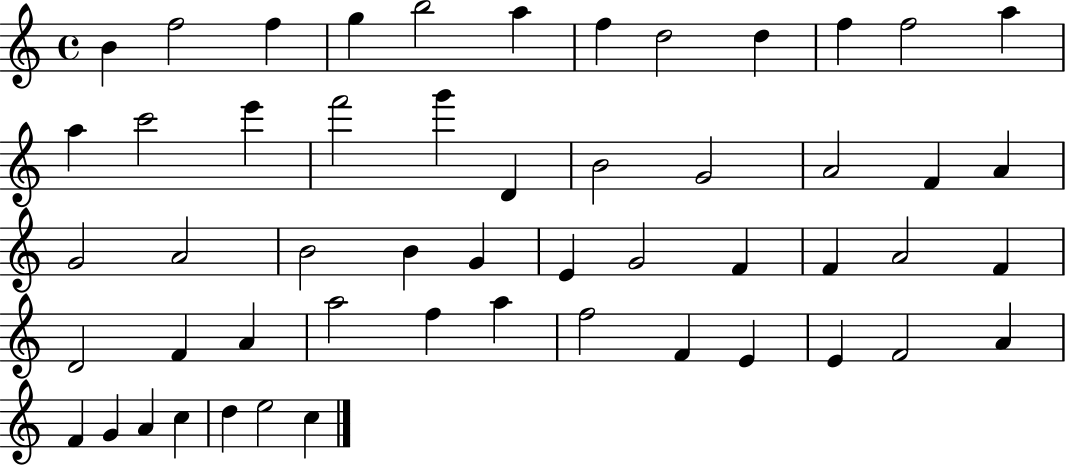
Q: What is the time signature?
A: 4/4